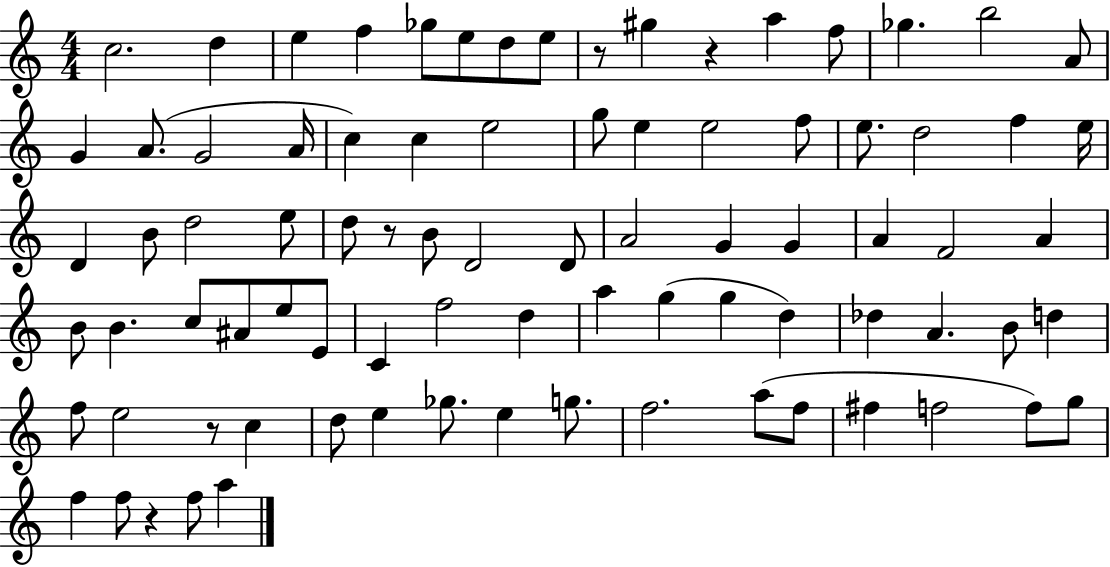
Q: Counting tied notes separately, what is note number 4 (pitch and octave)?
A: F5